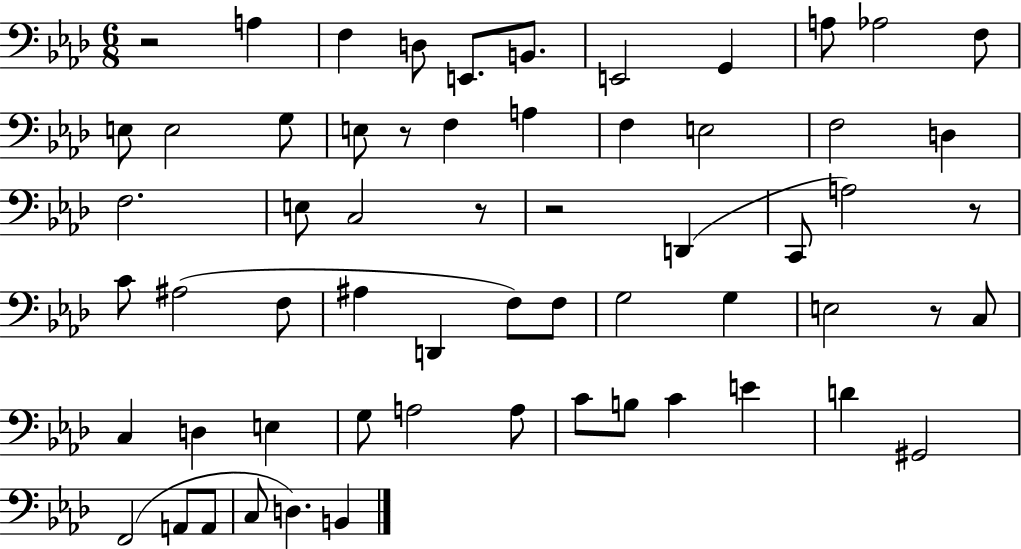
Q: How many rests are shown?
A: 6